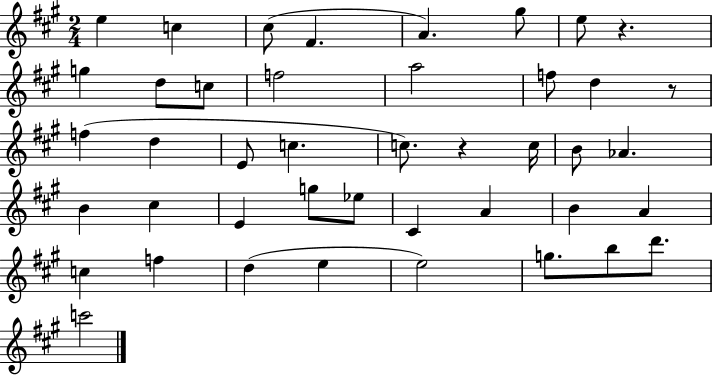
{
  \clef treble
  \numericTimeSignature
  \time 2/4
  \key a \major
  e''4 c''4 | cis''8( fis'4. | a'4.) gis''8 | e''8 r4. | \break g''4 d''8 c''8 | f''2 | a''2 | f''8 d''4 r8 | \break f''4( d''4 | e'8 c''4. | c''8.) r4 c''16 | b'8 aes'4. | \break b'4 cis''4 | e'4 g''8 ees''8 | cis'4 a'4 | b'4 a'4 | \break c''4 f''4 | d''4( e''4 | e''2) | g''8. b''8 d'''8. | \break c'''2 | \bar "|."
}